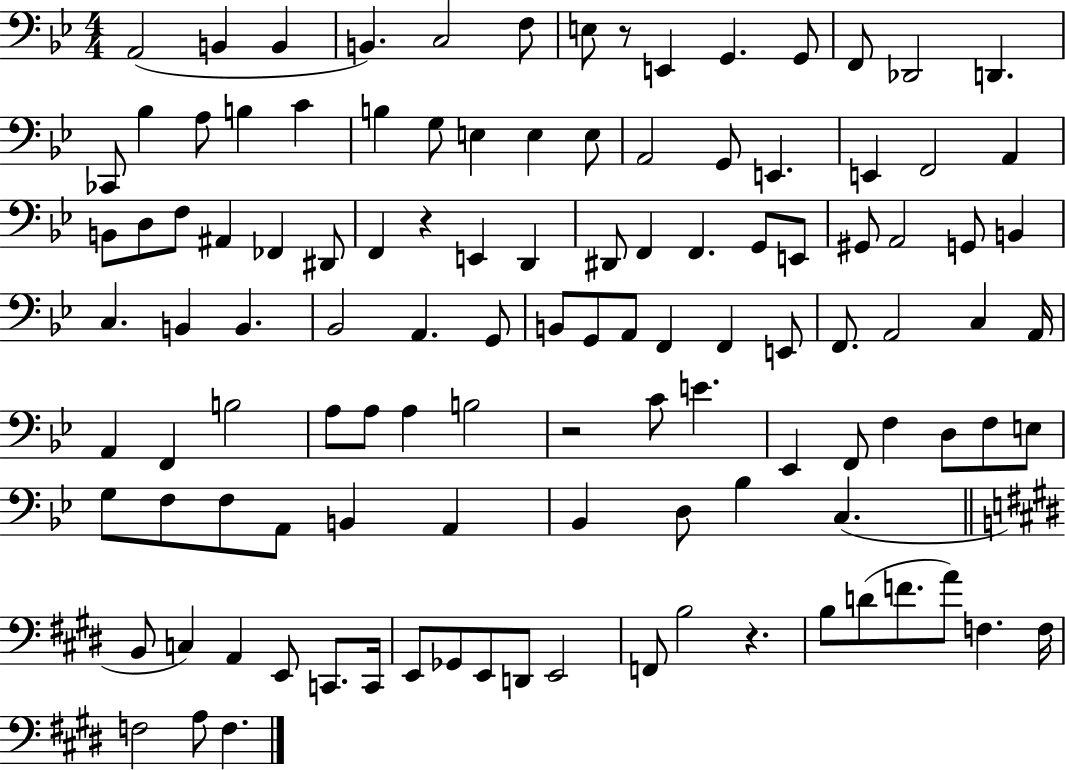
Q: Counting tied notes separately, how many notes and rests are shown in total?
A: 114